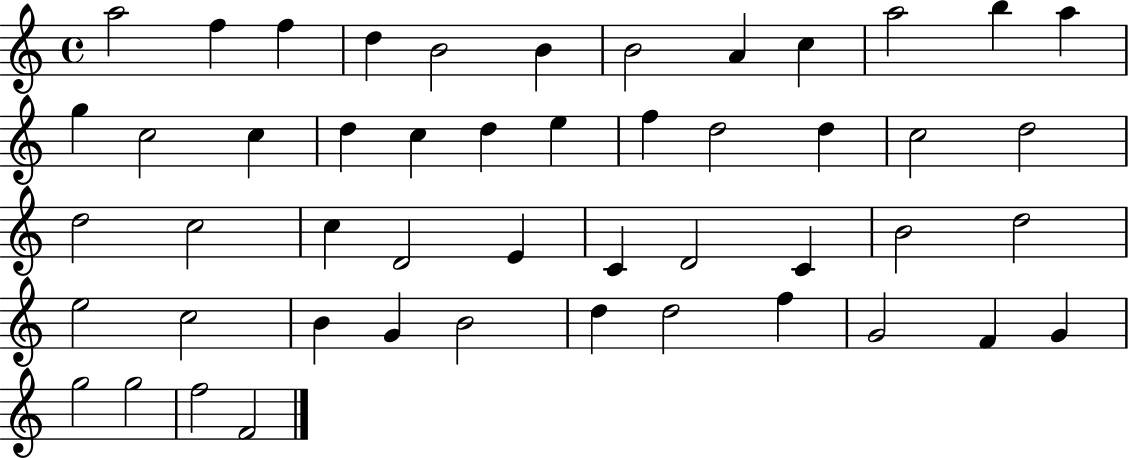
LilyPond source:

{
  \clef treble
  \time 4/4
  \defaultTimeSignature
  \key c \major
  a''2 f''4 f''4 | d''4 b'2 b'4 | b'2 a'4 c''4 | a''2 b''4 a''4 | \break g''4 c''2 c''4 | d''4 c''4 d''4 e''4 | f''4 d''2 d''4 | c''2 d''2 | \break d''2 c''2 | c''4 d'2 e'4 | c'4 d'2 c'4 | b'2 d''2 | \break e''2 c''2 | b'4 g'4 b'2 | d''4 d''2 f''4 | g'2 f'4 g'4 | \break g''2 g''2 | f''2 f'2 | \bar "|."
}